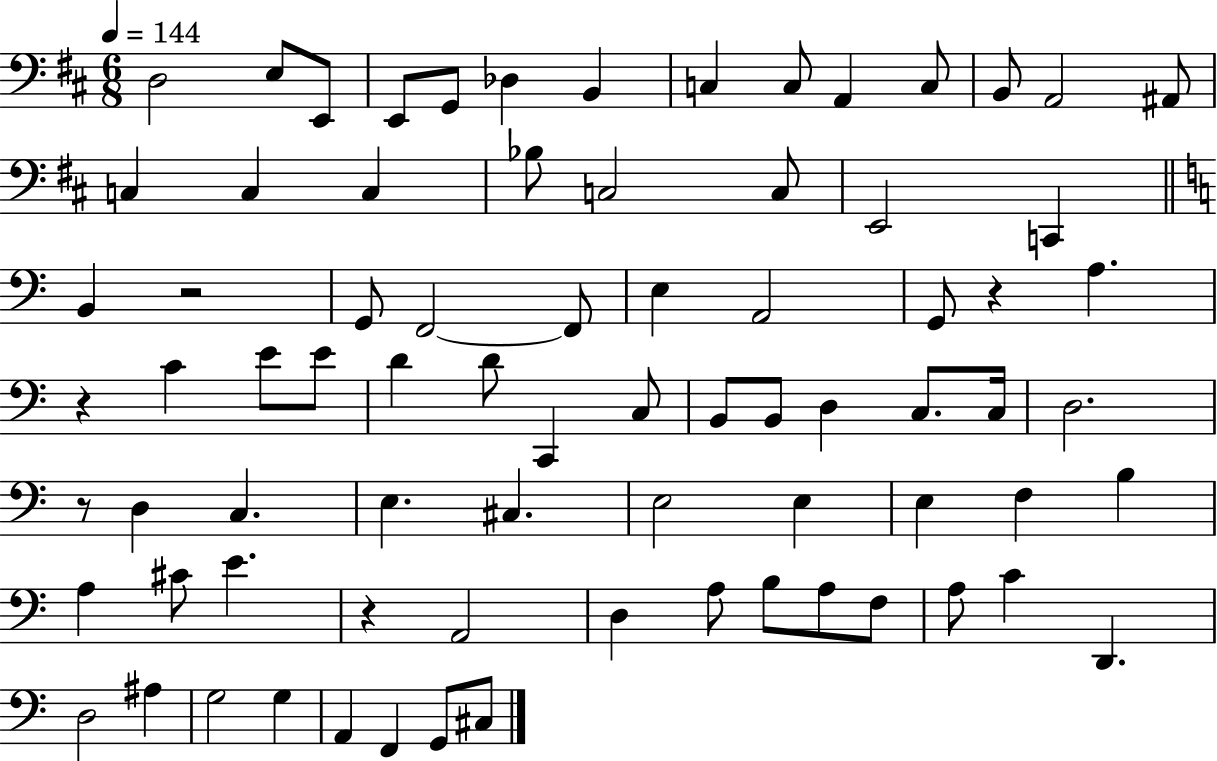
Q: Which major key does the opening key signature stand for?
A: D major